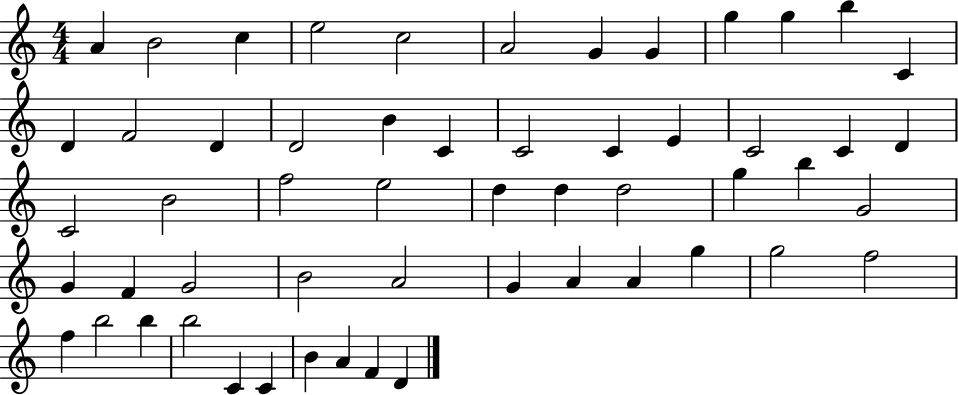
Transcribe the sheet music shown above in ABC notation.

X:1
T:
M:4/4
L:1/8
K:C
A2 B4 c2 | e4 c4 | A4 G2 G2 | g2 g2 b2 C2 |
D2 F4 D2 | D4 B2 C2 | C4 C2 E2 | C4 C2 D2 |
C4 B4 | f4 e4 | d2 d2 d4 | g2 b2 G4 |
G2 F2 G4 | B4 A4 | G2 A2 A2 g2 | g4 f4 |
f2 b4 b2 | b4 C2 C2 | B2 A2 F2 D2 |]